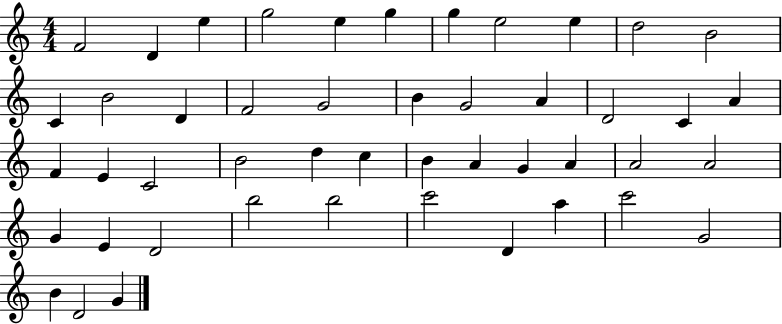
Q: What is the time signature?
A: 4/4